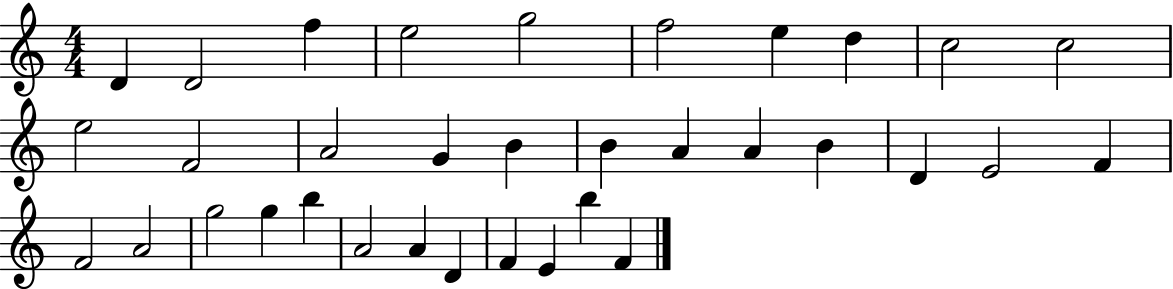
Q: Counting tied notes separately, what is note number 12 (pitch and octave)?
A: F4